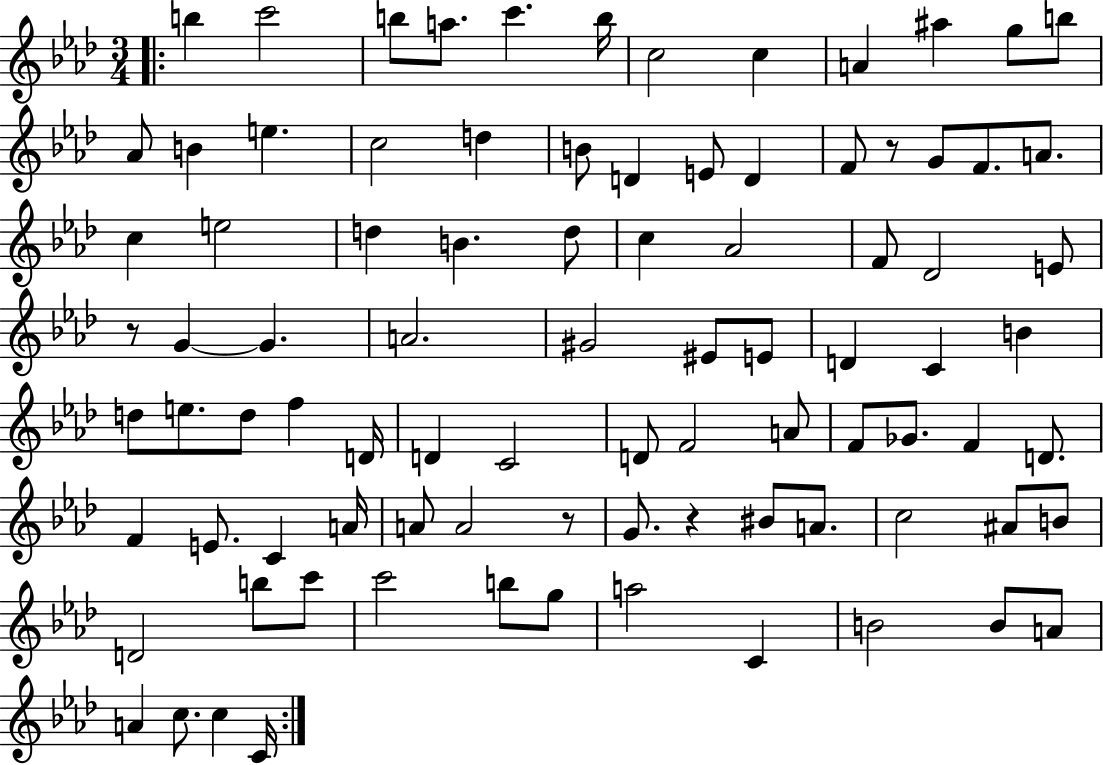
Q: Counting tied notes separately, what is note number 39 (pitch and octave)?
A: G#4